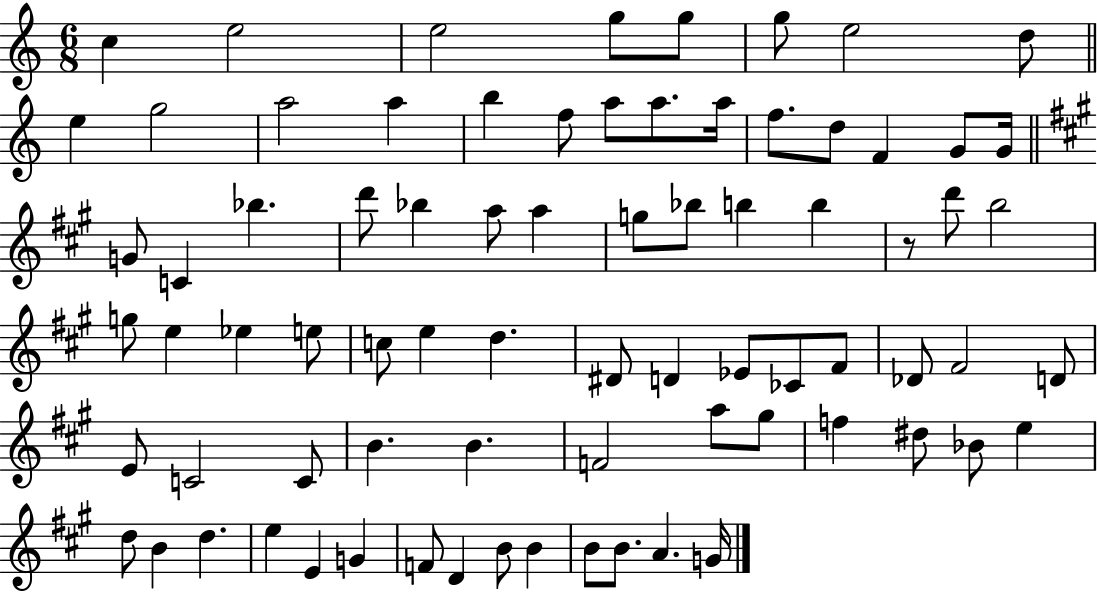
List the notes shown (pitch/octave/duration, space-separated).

C5/q E5/h E5/h G5/e G5/e G5/e E5/h D5/e E5/q G5/h A5/h A5/q B5/q F5/e A5/e A5/e. A5/s F5/e. D5/e F4/q G4/e G4/s G4/e C4/q Bb5/q. D6/e Bb5/q A5/e A5/q G5/e Bb5/e B5/q B5/q R/e D6/e B5/h G5/e E5/q Eb5/q E5/e C5/e E5/q D5/q. D#4/e D4/q Eb4/e Cb4/e F#4/e Db4/e F#4/h D4/e E4/e C4/h C4/e B4/q. B4/q. F4/h A5/e G#5/e F5/q D#5/e Bb4/e E5/q D5/e B4/q D5/q. E5/q E4/q G4/q F4/e D4/q B4/e B4/q B4/e B4/e. A4/q. G4/s